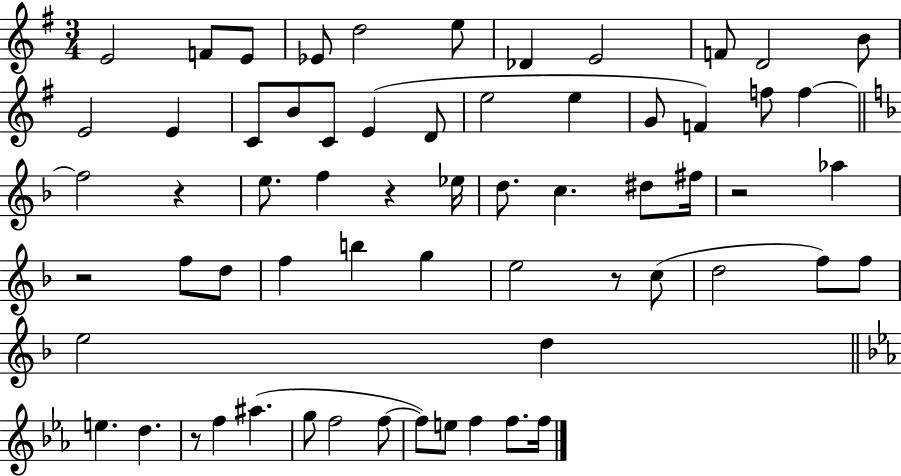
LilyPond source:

{
  \clef treble
  \numericTimeSignature
  \time 3/4
  \key g \major
  e'2 f'8 e'8 | ees'8 d''2 e''8 | des'4 e'2 | f'8 d'2 b'8 | \break e'2 e'4 | c'8 b'8 c'8 e'4( d'8 | e''2 e''4 | g'8 f'4) f''8 f''4~ | \break \bar "||" \break \key f \major f''2 r4 | e''8. f''4 r4 ees''16 | d''8. c''4. dis''8 fis''16 | r2 aes''4 | \break r2 f''8 d''8 | f''4 b''4 g''4 | e''2 r8 c''8( | d''2 f''8) f''8 | \break e''2 d''4 | \bar "||" \break \key c \minor e''4. d''4. | r8 f''4 ais''4.( | g''8 f''2 f''8~ | f''8) e''8 f''4 f''8. f''16 | \break \bar "|."
}